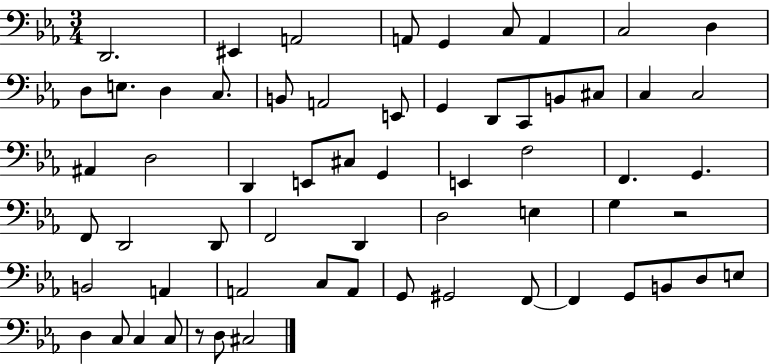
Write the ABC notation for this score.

X:1
T:
M:3/4
L:1/8
K:Eb clef=bass
D,,6 | ^E,,2 =A,,4 | =A,, G,,2 C, =A,,2 | C,4 D,2 |
D, =E,3/2 D,2 C,3/2 | =B,, =A,,4 =E,, | G,,2 D,, C,, =B,, ^C, | C,2 C,4 |
^A,,2 D,4 | D,,2 =E,, ^C, G,,2 | =E,,2 F,4 | F,,3 G,,3 |
F,, D,,4 D,, | F,,4 D,,2 | D,4 =E,2 | G,2 z4 |
=B,,4 =A,,2 | =A,,4 C, =A,, | G,, ^G,,4 F,,- | F,,2 G,, =B,, D, =E, |
D,2 C, C,2 C, | z D, ^C,4 |]